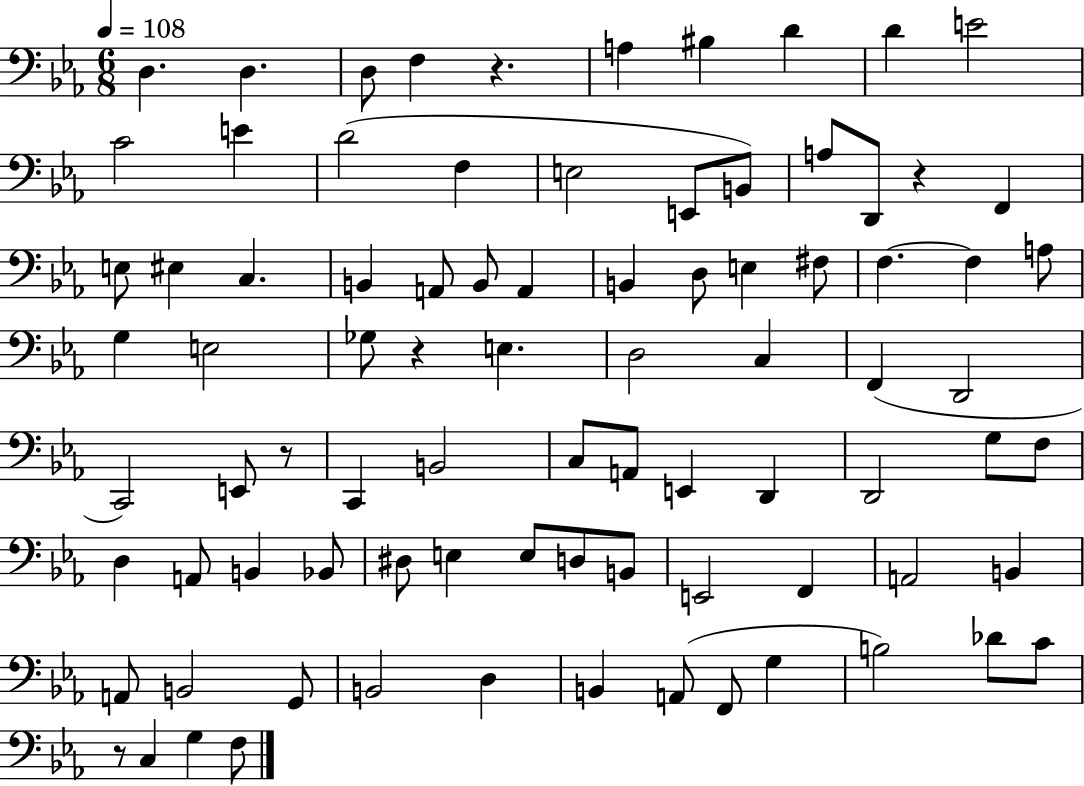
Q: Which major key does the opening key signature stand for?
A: Eb major